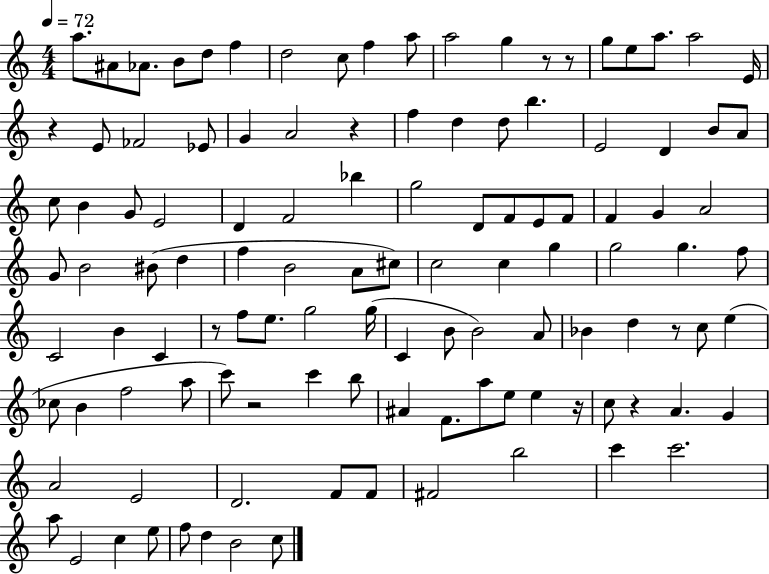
{
  \clef treble
  \numericTimeSignature
  \time 4/4
  \key c \major
  \tempo 4 = 72
  a''8. ais'8 aes'8. b'8 d''8 f''4 | d''2 c''8 f''4 a''8 | a''2 g''4 r8 r8 | g''8 e''8 a''8. a''2 e'16 | \break r4 e'8 fes'2 ees'8 | g'4 a'2 r4 | f''4 d''4 d''8 b''4. | e'2 d'4 b'8 a'8 | \break c''8 b'4 g'8 e'2 | d'4 f'2 bes''4 | g''2 d'8 f'8 e'8 f'8 | f'4 g'4 a'2 | \break g'8 b'2 bis'8( d''4 | f''4 b'2 a'8 cis''8) | c''2 c''4 g''4 | g''2 g''4. f''8 | \break c'2 b'4 c'4 | r8 f''8 e''8. g''2 g''16( | c'4 b'8 b'2) a'8 | bes'4 d''4 r8 c''8 e''4( | \break ces''8 b'4 f''2 a''8 | c'''8) r2 c'''4 b''8 | ais'4 f'8. a''8 e''8 e''4 r16 | c''8 r4 a'4. g'4 | \break a'2 e'2 | d'2. f'8 f'8 | fis'2 b''2 | c'''4 c'''2. | \break a''8 e'2 c''4 e''8 | f''8 d''4 b'2 c''8 | \bar "|."
}